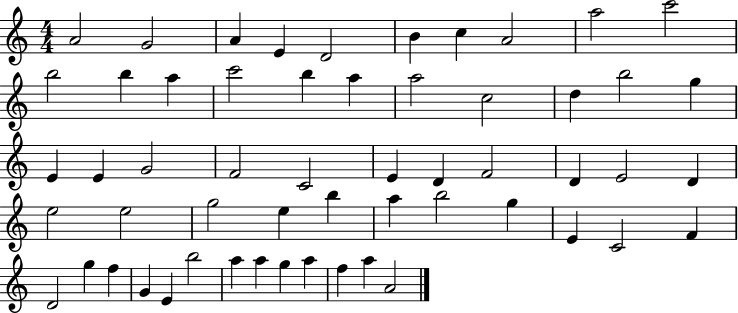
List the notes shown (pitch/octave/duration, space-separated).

A4/h G4/h A4/q E4/q D4/h B4/q C5/q A4/h A5/h C6/h B5/h B5/q A5/q C6/h B5/q A5/q A5/h C5/h D5/q B5/h G5/q E4/q E4/q G4/h F4/h C4/h E4/q D4/q F4/h D4/q E4/h D4/q E5/h E5/h G5/h E5/q B5/q A5/q B5/h G5/q E4/q C4/h F4/q D4/h G5/q F5/q G4/q E4/q B5/h A5/q A5/q G5/q A5/q F5/q A5/q A4/h